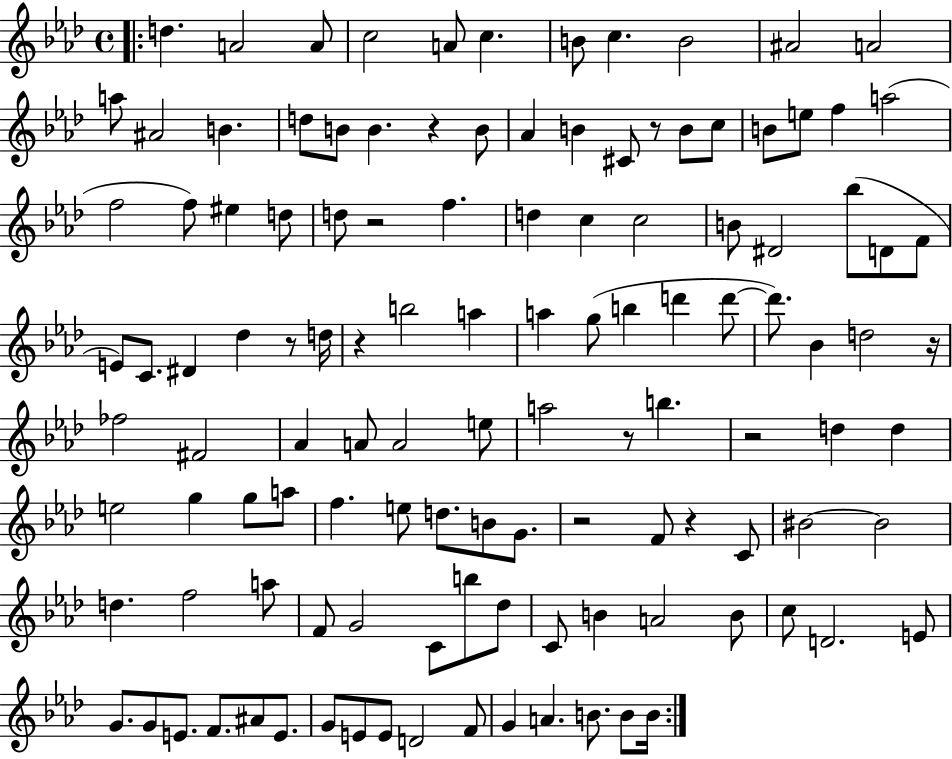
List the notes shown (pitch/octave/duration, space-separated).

D5/q. A4/h A4/e C5/h A4/e C5/q. B4/e C5/q. B4/h A#4/h A4/h A5/e A#4/h B4/q. D5/e B4/e B4/q. R/q B4/e Ab4/q B4/q C#4/e R/e B4/e C5/e B4/e E5/e F5/q A5/h F5/h F5/e E#5/q D5/e D5/e R/h F5/q. D5/q C5/q C5/h B4/e D#4/h Bb5/e D4/e F4/e E4/e C4/e. D#4/q Db5/q R/e D5/s R/q B5/h A5/q A5/q G5/e B5/q D6/q D6/e D6/e. Bb4/q D5/h R/s Fb5/h F#4/h Ab4/q A4/e A4/h E5/e A5/h R/e B5/q. R/h D5/q D5/q E5/h G5/q G5/e A5/e F5/q. E5/e D5/e. B4/e G4/e. R/h F4/e R/q C4/e B#4/h B#4/h D5/q. F5/h A5/e F4/e G4/h C4/e B5/e Db5/e C4/e B4/q A4/h B4/e C5/e D4/h. E4/e G4/e. G4/e E4/e. F4/e. A#4/e E4/e. G4/e E4/e E4/e D4/h F4/e G4/q A4/q. B4/e. B4/e B4/s